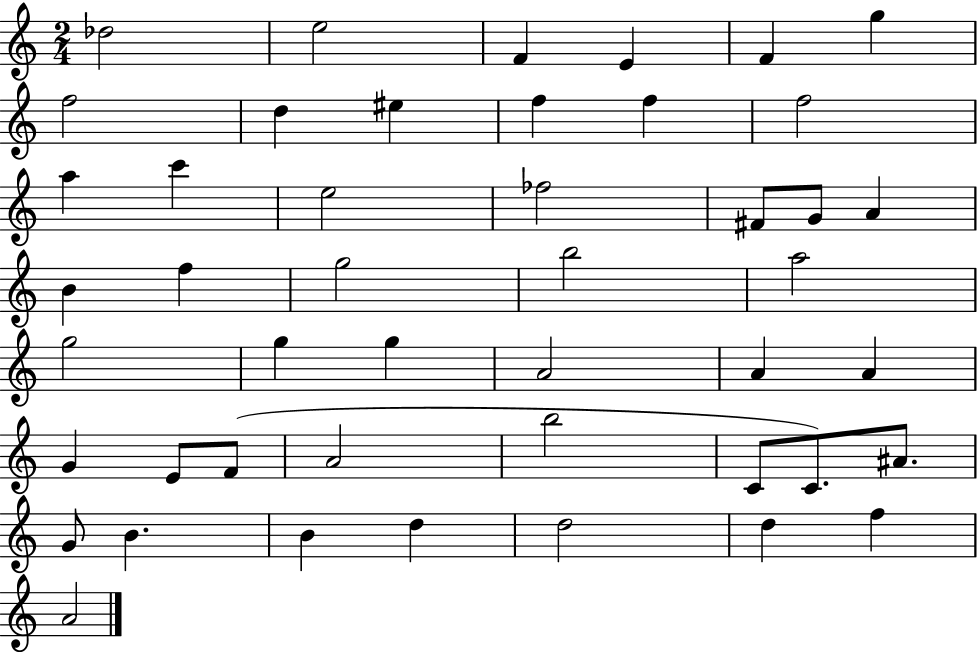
X:1
T:
M:2/4
L:1/8
K:C
_d4 | e4 | F2 E2 | F2 g2 |
f4 | d2 ^e2 | f2 f2 | f4 |
a2 c'2 | e4 | _f4 | ^F G A2 |
B2 f2 | g4 | b4 | a4 |
g4 | g2 g2 | A4 | A2 A2 |
G2 E (F | A4 | b4 | C C3/2) ^A3/2 |
G B3 | B2 d2 | d4 | d2 f2 |
A4 |]